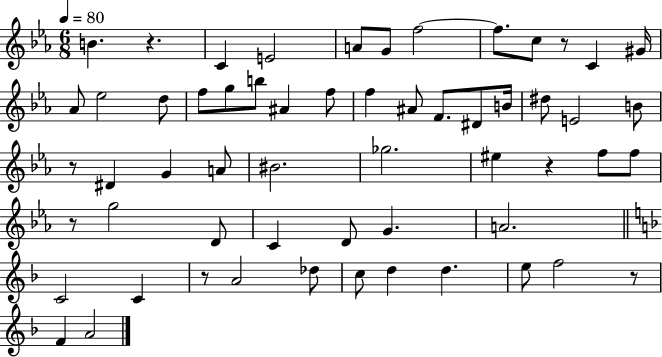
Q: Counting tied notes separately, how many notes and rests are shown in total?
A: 58